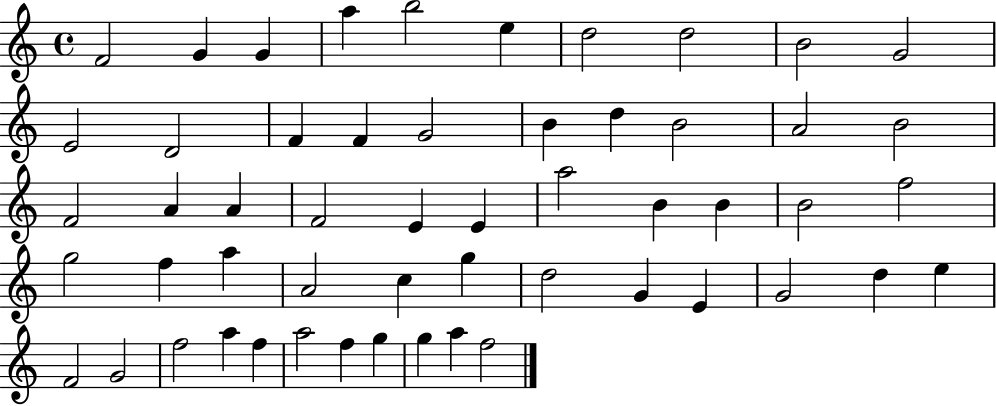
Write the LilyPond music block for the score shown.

{
  \clef treble
  \time 4/4
  \defaultTimeSignature
  \key c \major
  f'2 g'4 g'4 | a''4 b''2 e''4 | d''2 d''2 | b'2 g'2 | \break e'2 d'2 | f'4 f'4 g'2 | b'4 d''4 b'2 | a'2 b'2 | \break f'2 a'4 a'4 | f'2 e'4 e'4 | a''2 b'4 b'4 | b'2 f''2 | \break g''2 f''4 a''4 | a'2 c''4 g''4 | d''2 g'4 e'4 | g'2 d''4 e''4 | \break f'2 g'2 | f''2 a''4 f''4 | a''2 f''4 g''4 | g''4 a''4 f''2 | \break \bar "|."
}